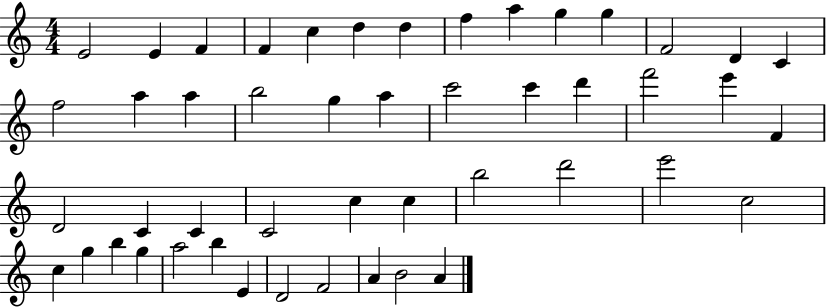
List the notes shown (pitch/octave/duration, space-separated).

E4/h E4/q F4/q F4/q C5/q D5/q D5/q F5/q A5/q G5/q G5/q F4/h D4/q C4/q F5/h A5/q A5/q B5/h G5/q A5/q C6/h C6/q D6/q F6/h E6/q F4/q D4/h C4/q C4/q C4/h C5/q C5/q B5/h D6/h E6/h C5/h C5/q G5/q B5/q G5/q A5/h B5/q E4/q D4/h F4/h A4/q B4/h A4/q